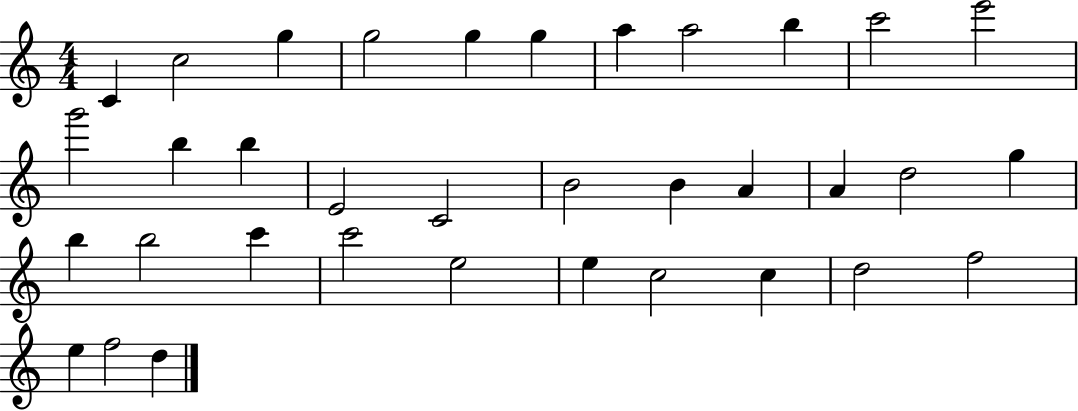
C4/q C5/h G5/q G5/h G5/q G5/q A5/q A5/h B5/q C6/h E6/h G6/h B5/q B5/q E4/h C4/h B4/h B4/q A4/q A4/q D5/h G5/q B5/q B5/h C6/q C6/h E5/h E5/q C5/h C5/q D5/h F5/h E5/q F5/h D5/q